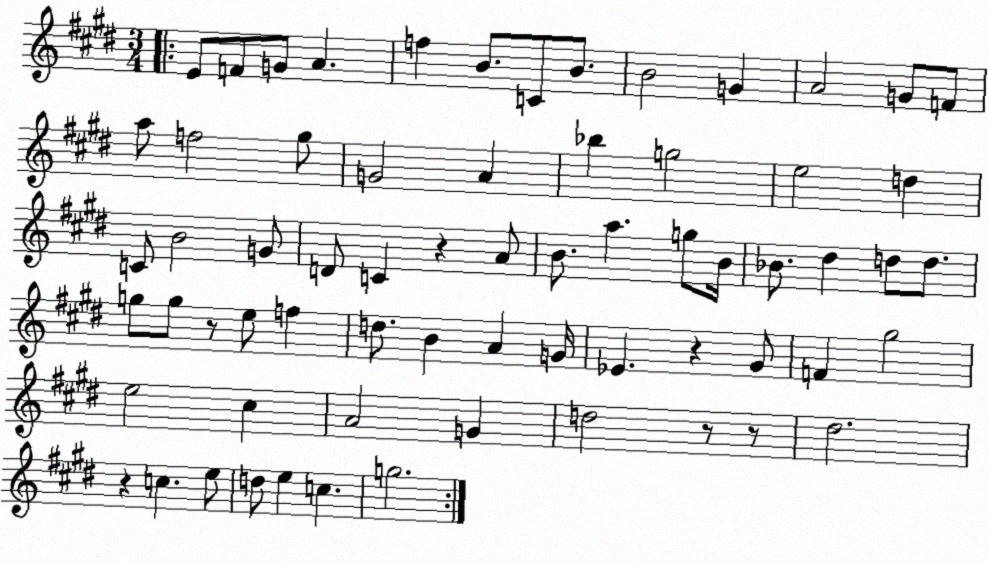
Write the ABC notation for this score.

X:1
T:
M:3/4
L:1/8
K:E
|: E =F =G A3 | =f2 B3/2 =C B3/2 | B4 =G2 | A4 =G =F |
a =f4 g | =G4 A2 | _b2 =g4 | e4 =d2 |
=C B4 =G | =D =C2 z2 A | B3/2 a3 =g B/2 | _B3/2 d2 =d =d3/2 |
=g =g z e =f2 | =d3/2 B2 A2 =G/2 | _E3 z2 G | =F2 g4 |
e4 c2 | A4 =G2 | =d4 z z | d6 |
z2 =c3 e | =d e2 =c3 | =g6 :|